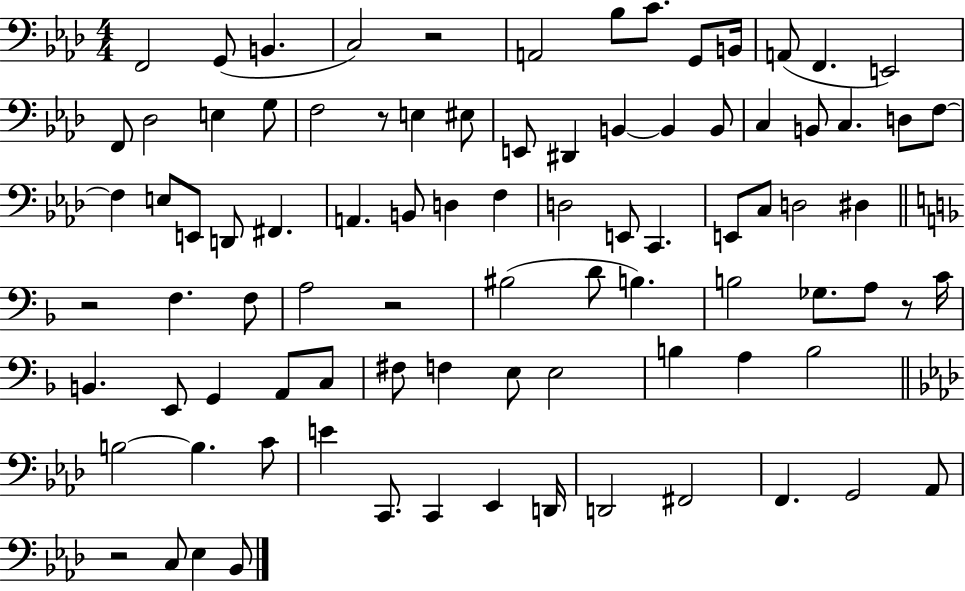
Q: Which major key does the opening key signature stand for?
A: Ab major